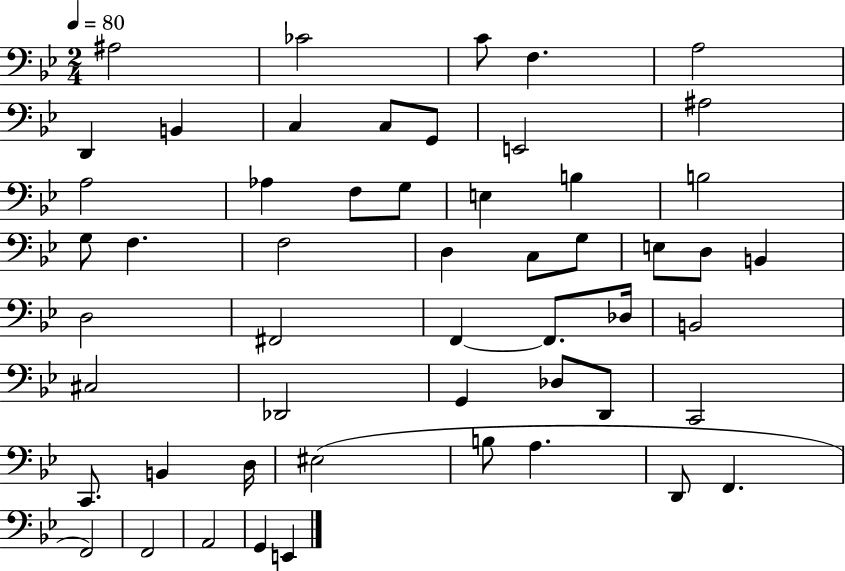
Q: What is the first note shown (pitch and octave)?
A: A#3